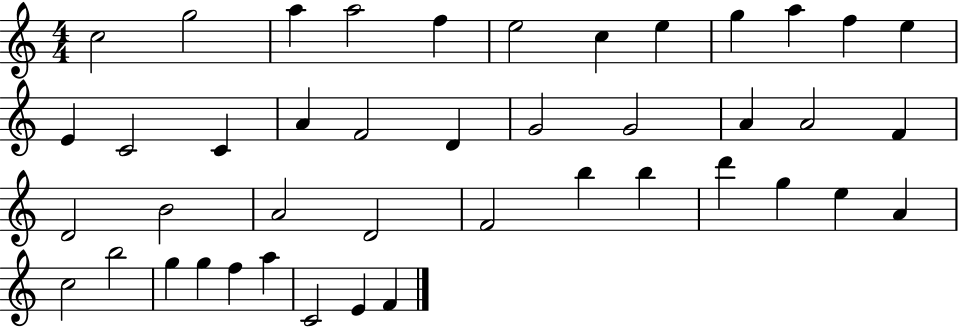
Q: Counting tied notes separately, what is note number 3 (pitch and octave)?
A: A5